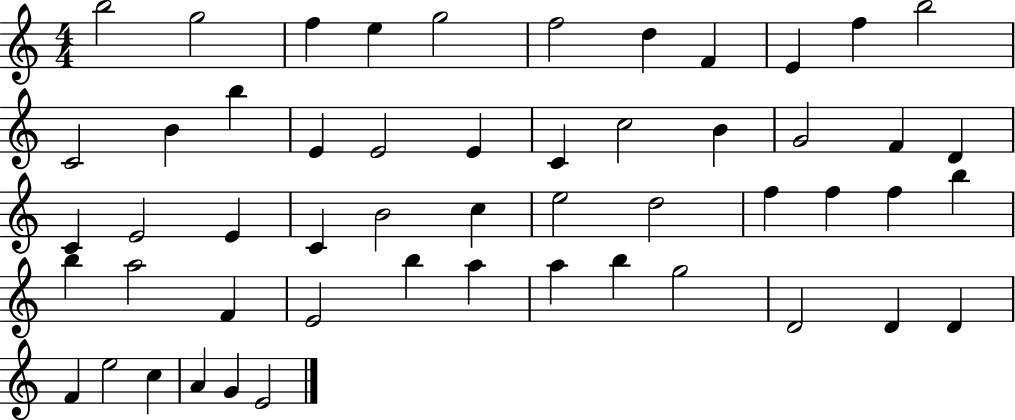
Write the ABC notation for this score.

X:1
T:
M:4/4
L:1/8
K:C
b4 g4 | f2 e2 g4 | f4 d2 F2 | E2 f2 b4 |
C4 B2 b2 | E2 E4 E2 | C2 c4 B2 | G4 F2 D2 |
C2 E4 E2 | C2 B4 c2 | e4 d4 | f2 f2 f2 b2 |
b2 a4 F2 | E4 b2 a2 | a2 b2 g4 | D4 D2 D2 |
F2 e4 c2 | A2 G2 E4 |]